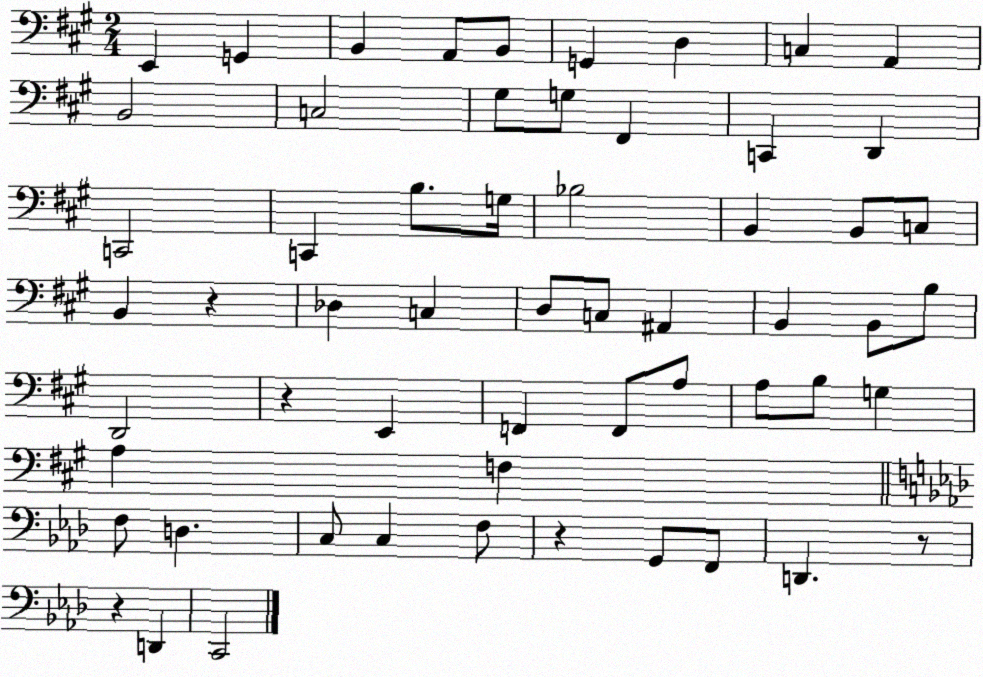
X:1
T:
M:2/4
L:1/8
K:A clef=bass
E,,2 =G,,2 | B,,2 A,, B,, | =G,,2 D,2 | =C,2 A,,2 |
B,,4 | =C,4 | G, =G, F,,2 | =C,,2 D,,2 |
=C,,4 | =C,,2 B,3/2 =G,/2 | _B,4 | B,,2 B,, =C, |
B,,2 z2 | _D,2 =C,2 | D, =C, ^A,,2 | B,,2 B,, B, |
D,,4 | z2 E,,2 | =F,,2 =F,, A, | A, B, =G,2 |
A,2 =F,2 ||
K:Ab clef=bass
F, =D,3 | C, C,2 F, | z2 G,, F,, | =D,,3 z |
z2 =D,,2 | C,,4 |]